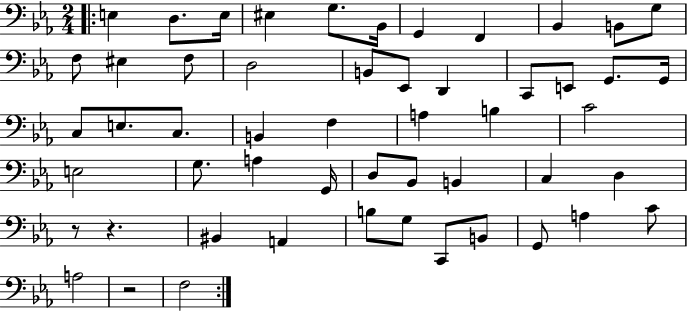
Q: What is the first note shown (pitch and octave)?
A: E3